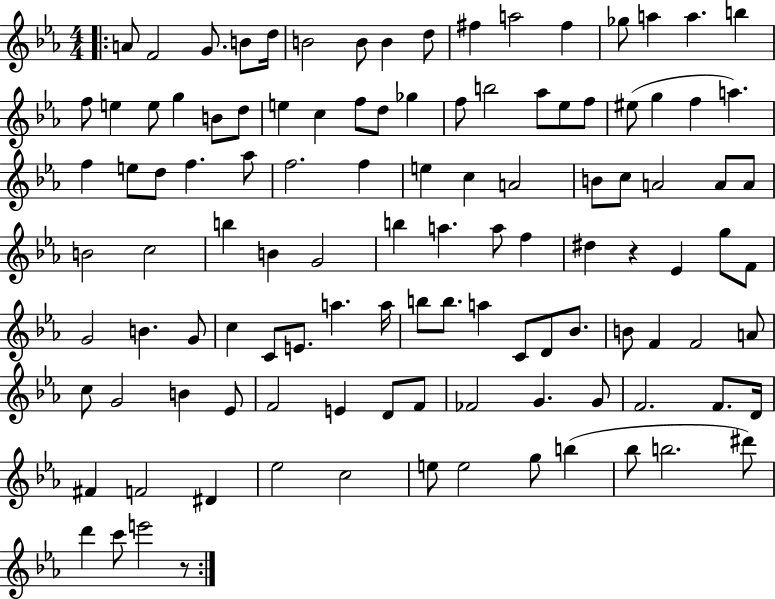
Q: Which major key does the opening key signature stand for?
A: Eb major